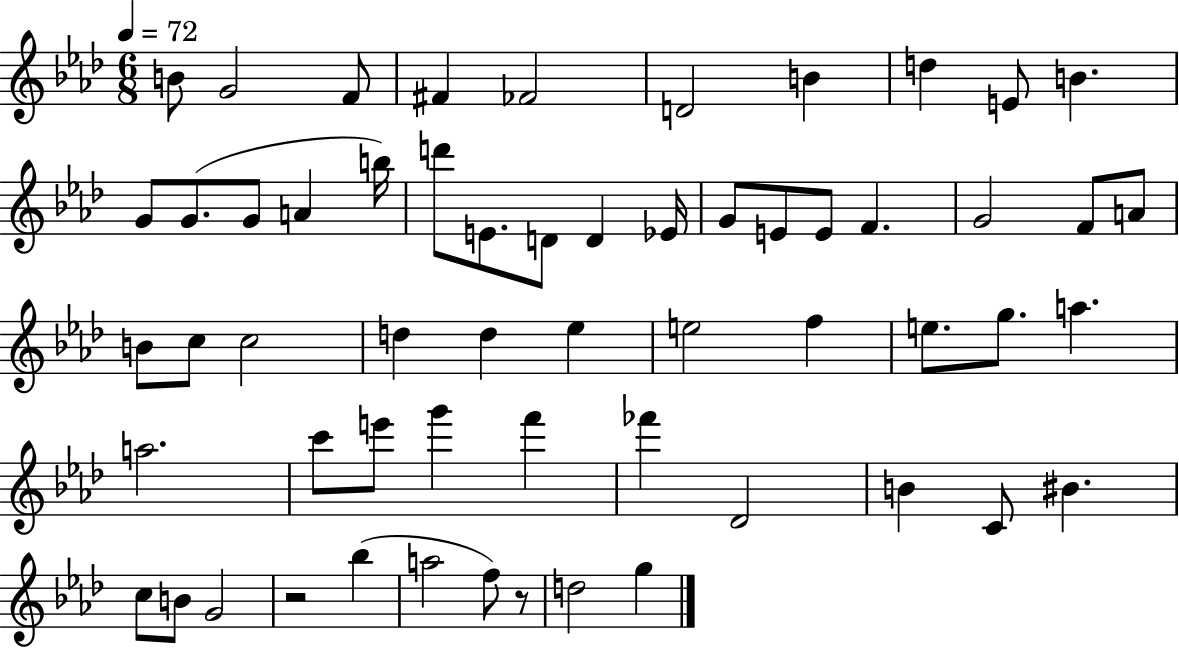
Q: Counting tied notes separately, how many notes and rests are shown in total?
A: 58